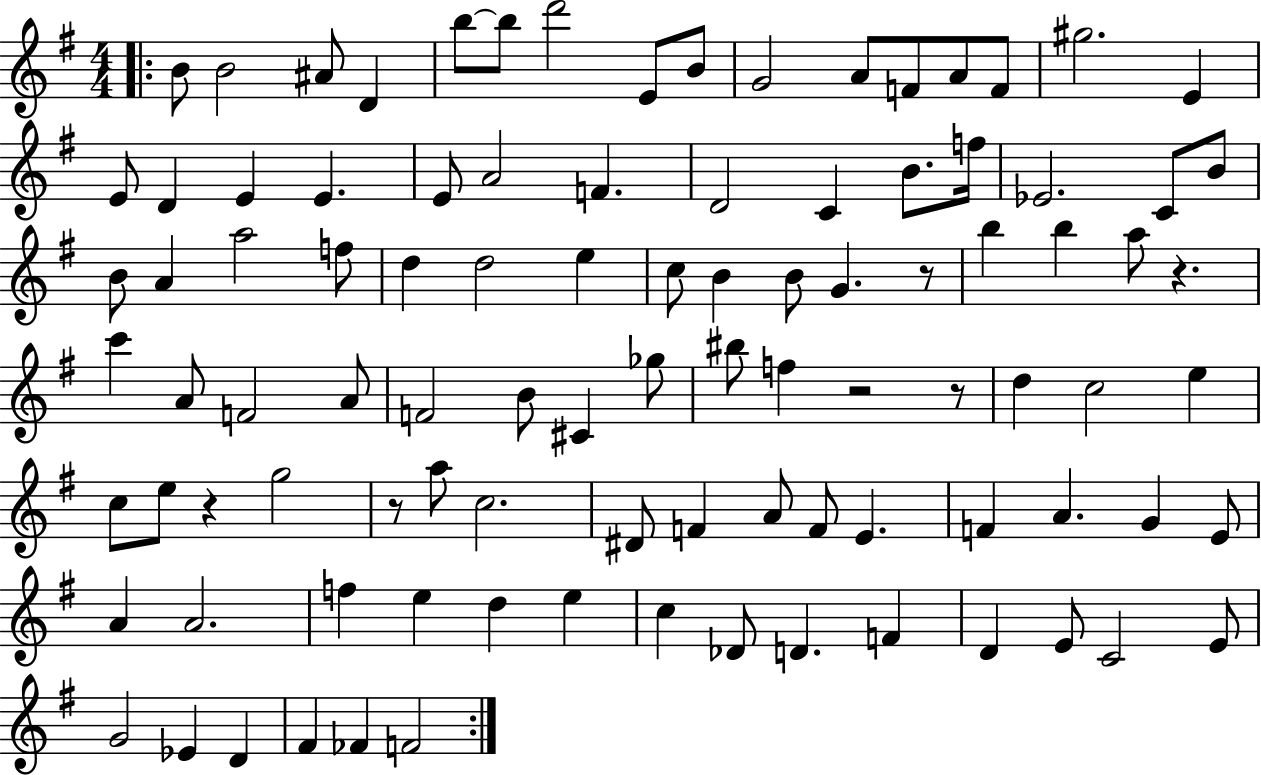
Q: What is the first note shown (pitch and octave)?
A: B4